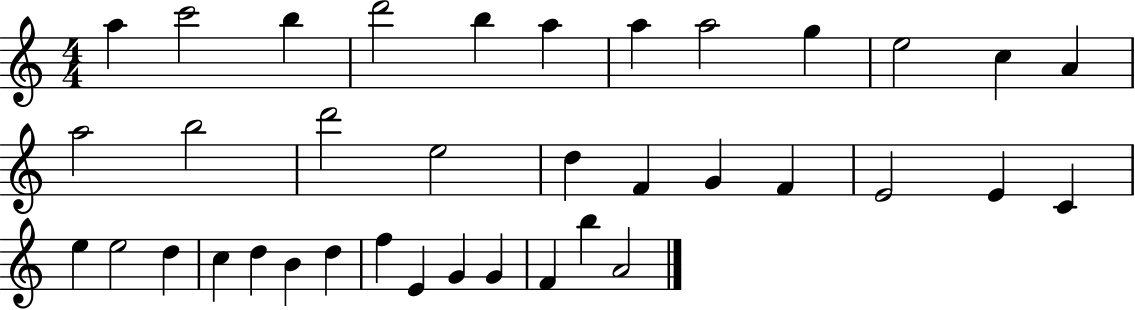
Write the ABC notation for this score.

X:1
T:
M:4/4
L:1/8
K:C
a2 c'4 b2 | d'4 b2 a2 | a2 a4 g2 | e4 c2 A2 |
a4 b4 | d'4 e4 | d2 F2 G2 F2 | E4 E2 C2 |
e2 e4 d2 | c2 d2 B2 d2 | f2 E2 G2 G2 | F2 b2 A4 |]